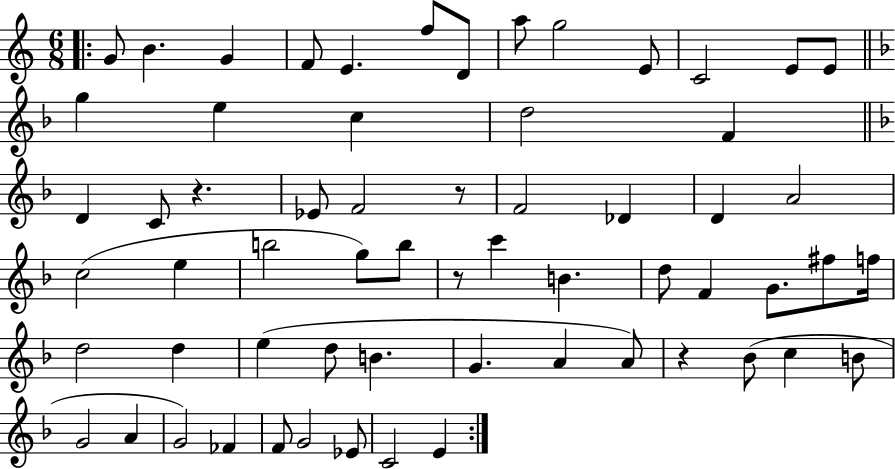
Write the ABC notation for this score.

X:1
T:
M:6/8
L:1/8
K:C
|: G B3 G2 | F E3 f D | a g4 E | C4 E E ||
K:F
g2 e2 c2 | d4 F2 ||
K:Dm
D2 C z3 | _E F4 z | F4 _D2 | D2 A4 |
(c4 e2 | =b4 g) =b | z c'2 =B3 | d F2 G3/2 ^f =f/2 |
d4 d2 | (e2 d =B3 | G3 A2 A) | z2 (B c2 =B |
G4 A2 | G4) _F2 | F G4 _E | C4 E2 :|